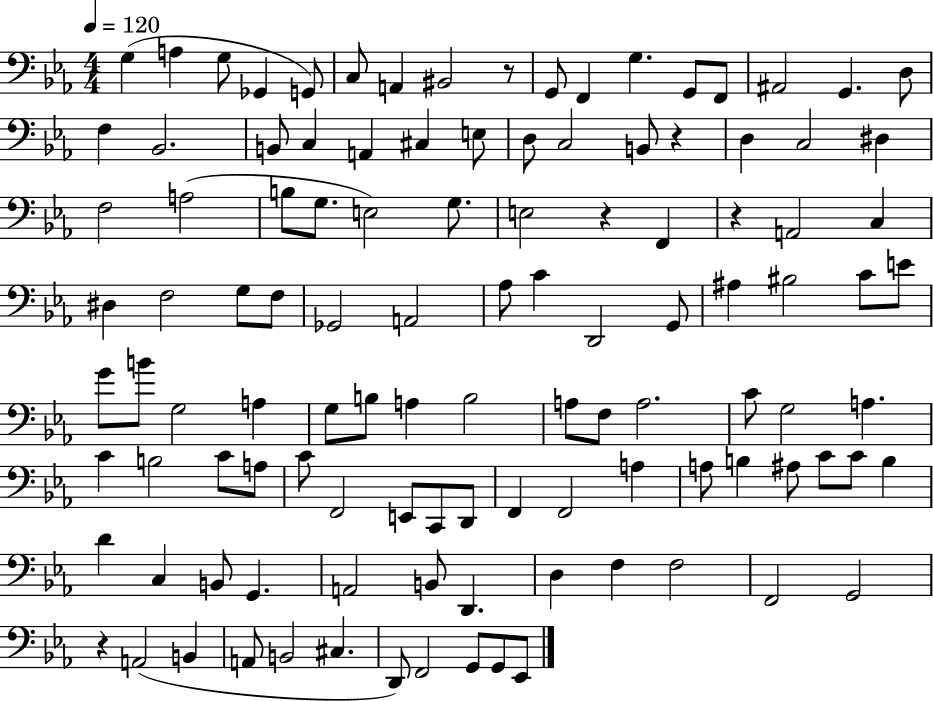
{
  \clef bass
  \numericTimeSignature
  \time 4/4
  \key ees \major
  \tempo 4 = 120
  g4( a4 g8 ges,4 g,8) | c8 a,4 bis,2 r8 | g,8 f,4 g4. g,8 f,8 | ais,2 g,4. d8 | \break f4 bes,2. | b,8 c4 a,4 cis4 e8 | d8 c2 b,8 r4 | d4 c2 dis4 | \break f2 a2( | b8 g8. e2) g8. | e2 r4 f,4 | r4 a,2 c4 | \break dis4 f2 g8 f8 | ges,2 a,2 | aes8 c'4 d,2 g,8 | ais4 bis2 c'8 e'8 | \break g'8 b'8 g2 a4 | g8 b8 a4 b2 | a8 f8 a2. | c'8 g2 a4. | \break c'4 b2 c'8 a8 | c'8 f,2 e,8 c,8 d,8 | f,4 f,2 a4 | a8 b4 ais8 c'8 c'8 b4 | \break d'4 c4 b,8 g,4. | a,2 b,8 d,4. | d4 f4 f2 | f,2 g,2 | \break r4 a,2( b,4 | a,8 b,2 cis4. | d,8) f,2 g,8 g,8 ees,8 | \bar "|."
}